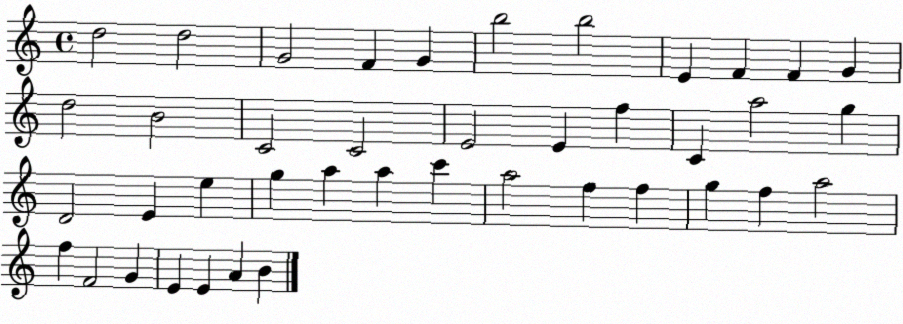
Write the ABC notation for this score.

X:1
T:
M:C
L:1/8
K:C
d4 d4 | G4 F2 G2 | b4 b4 | E2 F2 F2 G2 |
d4 B4 | C4 C4 | E4 E2 f2 | C2 a4 g2 |
D4 E2 e2 | g2 a2 a2 c'2 | a4 f2 f2 | g2 f2 a4 |
f2 F4 G2 | E2 E2 A2 B2 |]